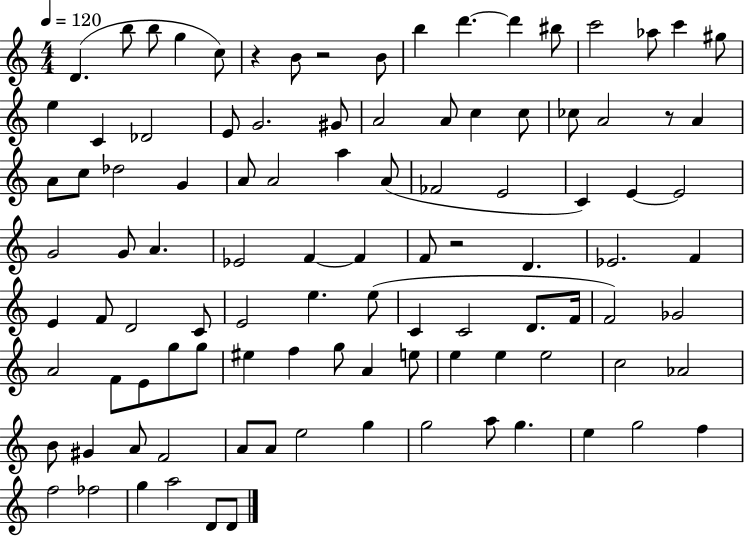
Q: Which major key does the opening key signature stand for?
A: C major